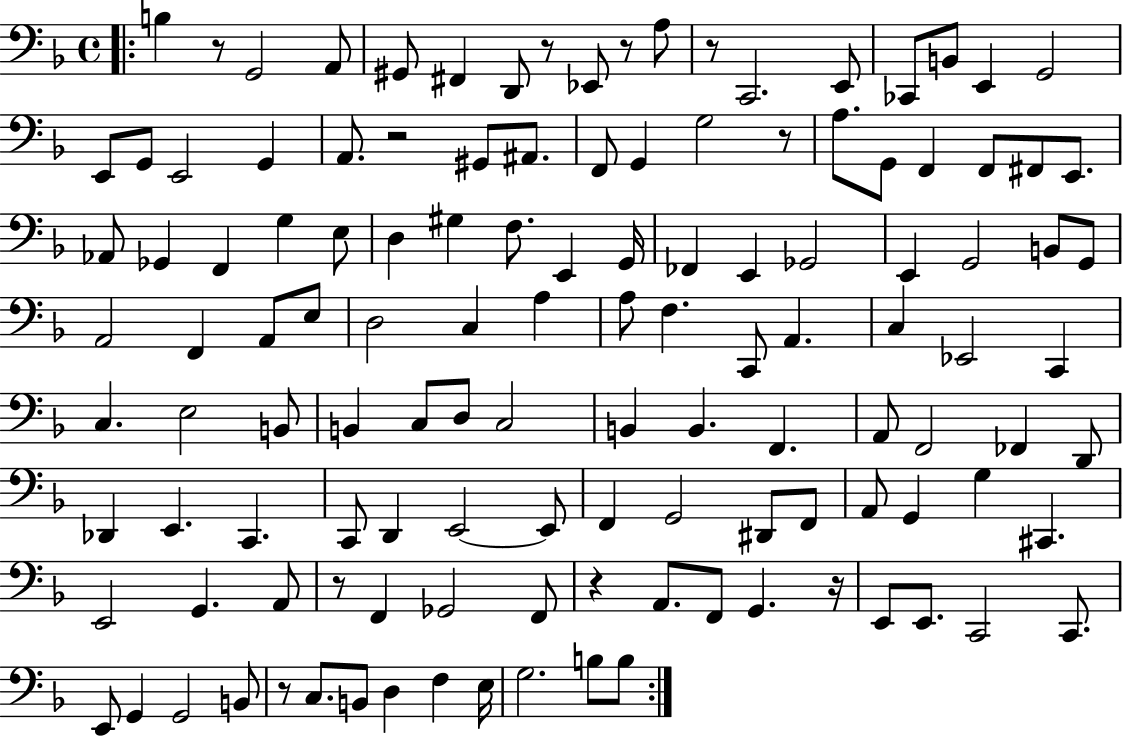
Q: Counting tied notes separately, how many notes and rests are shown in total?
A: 125